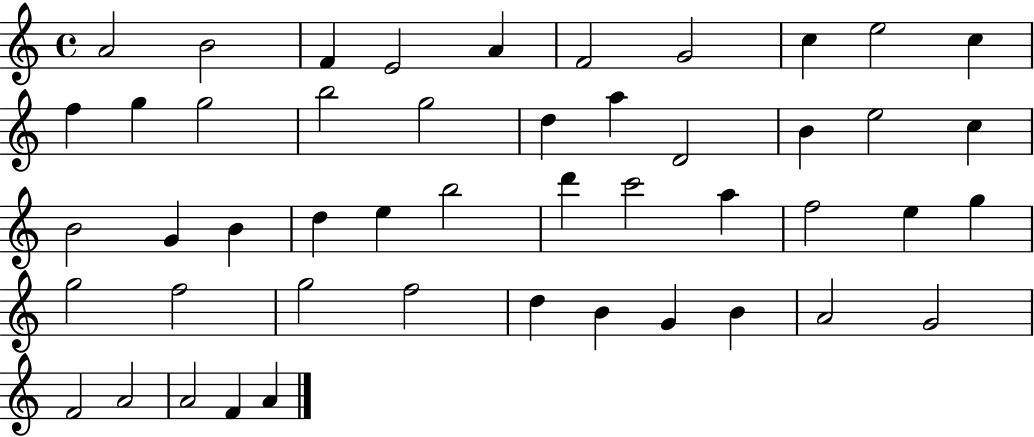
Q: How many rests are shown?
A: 0